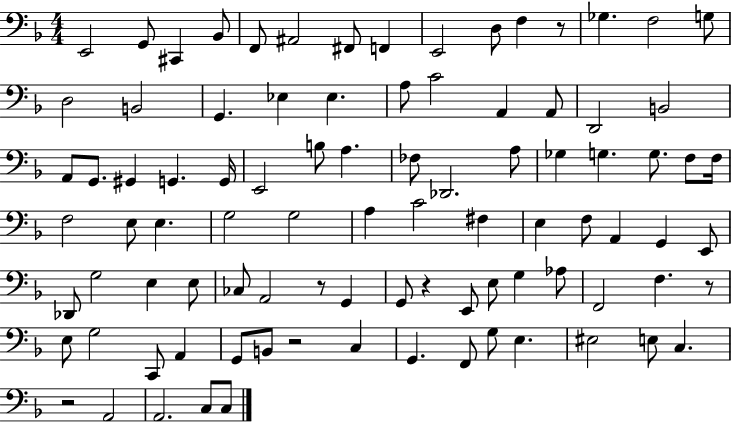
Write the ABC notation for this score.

X:1
T:
M:4/4
L:1/8
K:F clef=bass
E,,4 G,, ^C,,2 B,, | F,, ^A,,4 ^F,, =F,,2 | E,,4 D, F,2 z | _G,3 F,4 =G, |
D,4 =B,,4 | G,,3 _E,2 _E,3 | A, C4 A,,2 A,, | D,,4 =B,,4 |
A,, G,,3/2 ^G,,2 =G,,3 =G,,/2 | E,,4 =B, A,3 | _F, _D,,6 A, | _G,2 =G,3 =G,3/2 F, F,/2 |
F,4 E, E,3 | G,4 G,4 | A,2 C4 ^F,2 | E,2 F, A,,2 G,,2 E,, |
_D,, G,4 E,2 E, | _C, A,,4 z G,,2 | G,, z2 E,, E, G,2 _A, | F,,4 F,3 z |
E, G,4 C,, A,,2 | G,, =B,, z4 C,2 | G,,3 F,, G, E,3 | ^E,4 =E, C,3 |
z4 A,,4 | A,,6 C, C, |]